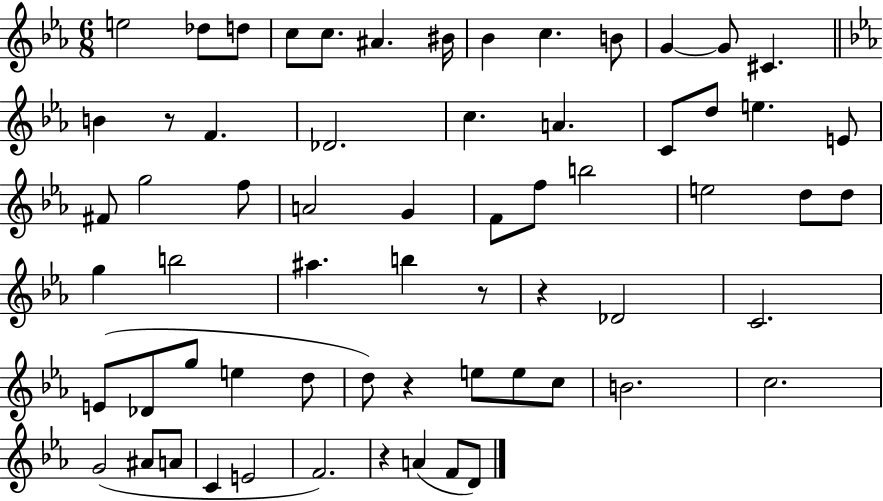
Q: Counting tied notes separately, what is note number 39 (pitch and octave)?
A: C4